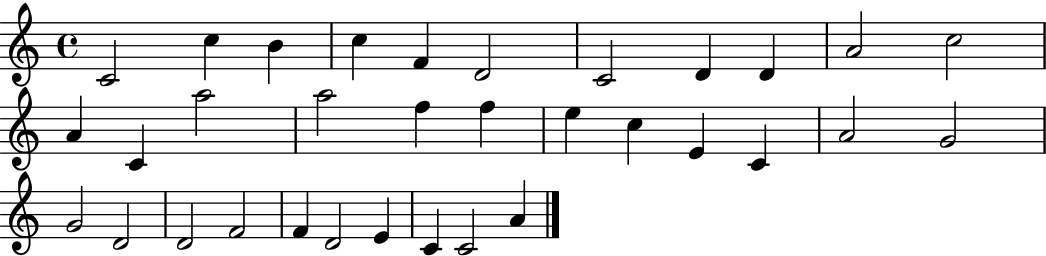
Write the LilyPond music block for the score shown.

{
  \clef treble
  \time 4/4
  \defaultTimeSignature
  \key c \major
  c'2 c''4 b'4 | c''4 f'4 d'2 | c'2 d'4 d'4 | a'2 c''2 | \break a'4 c'4 a''2 | a''2 f''4 f''4 | e''4 c''4 e'4 c'4 | a'2 g'2 | \break g'2 d'2 | d'2 f'2 | f'4 d'2 e'4 | c'4 c'2 a'4 | \break \bar "|."
}